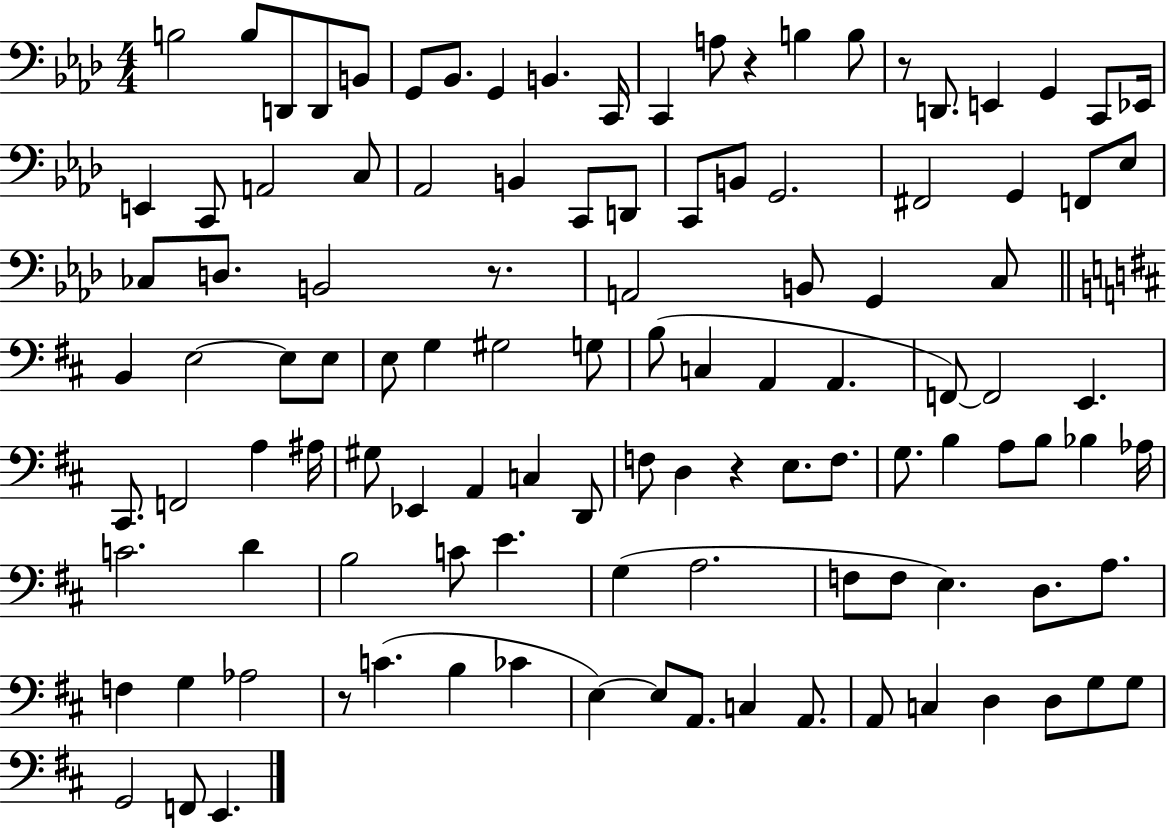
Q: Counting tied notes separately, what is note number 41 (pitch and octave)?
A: C3